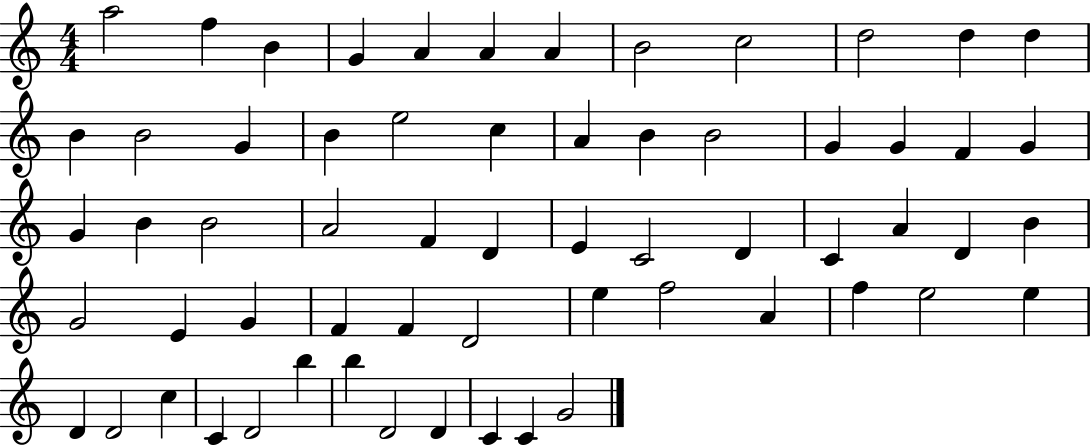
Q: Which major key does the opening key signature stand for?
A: C major